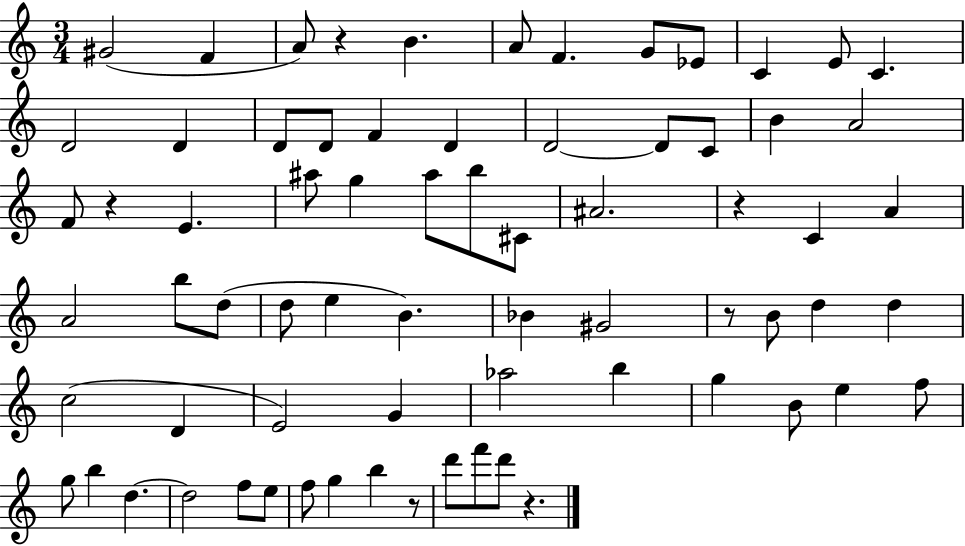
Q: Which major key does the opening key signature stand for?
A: C major